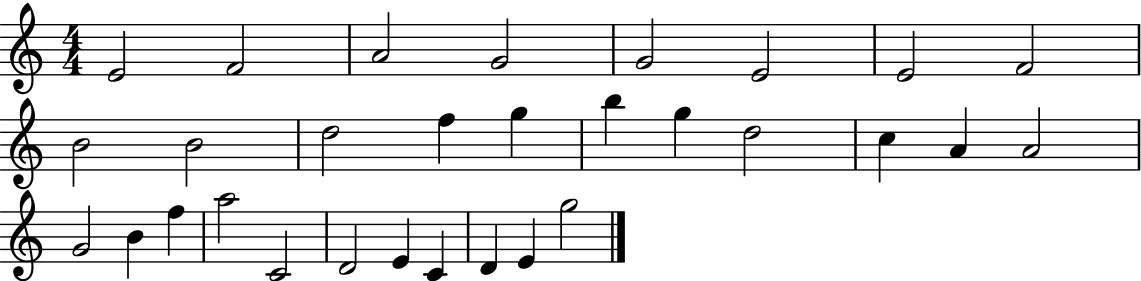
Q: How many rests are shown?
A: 0